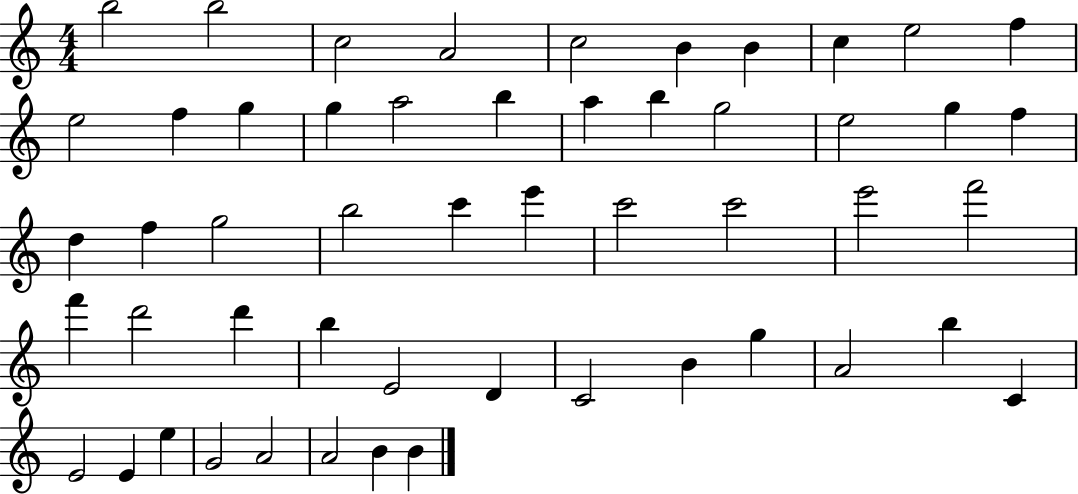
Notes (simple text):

B5/h B5/h C5/h A4/h C5/h B4/q B4/q C5/q E5/h F5/q E5/h F5/q G5/q G5/q A5/h B5/q A5/q B5/q G5/h E5/h G5/q F5/q D5/q F5/q G5/h B5/h C6/q E6/q C6/h C6/h E6/h F6/h F6/q D6/h D6/q B5/q E4/h D4/q C4/h B4/q G5/q A4/h B5/q C4/q E4/h E4/q E5/q G4/h A4/h A4/h B4/q B4/q